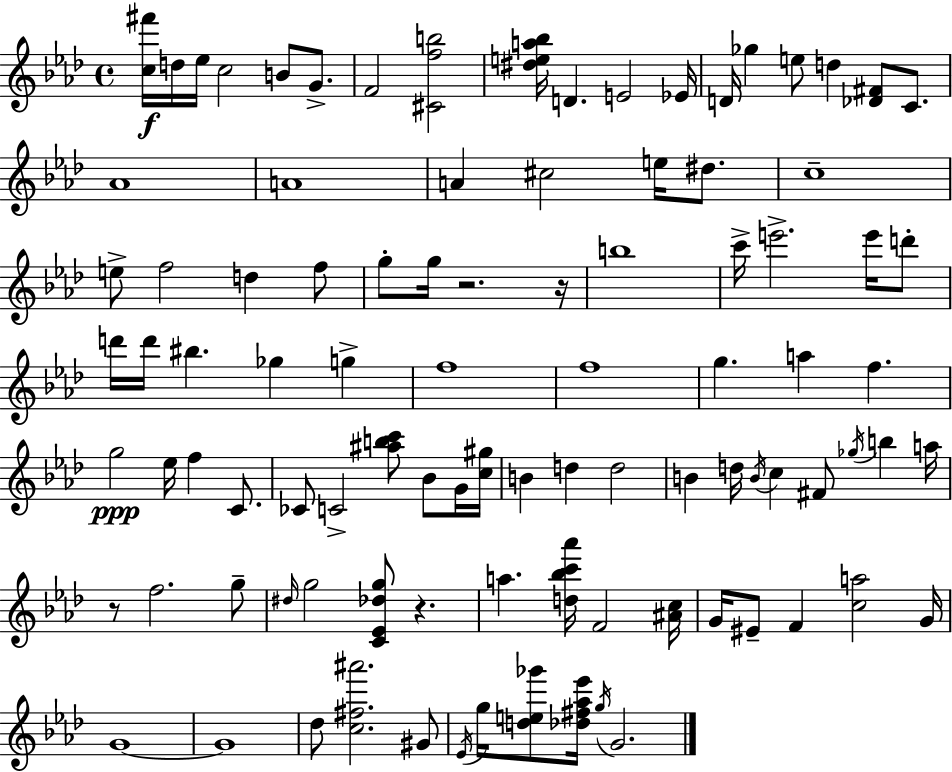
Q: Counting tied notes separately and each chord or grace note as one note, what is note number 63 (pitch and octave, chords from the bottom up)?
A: C5